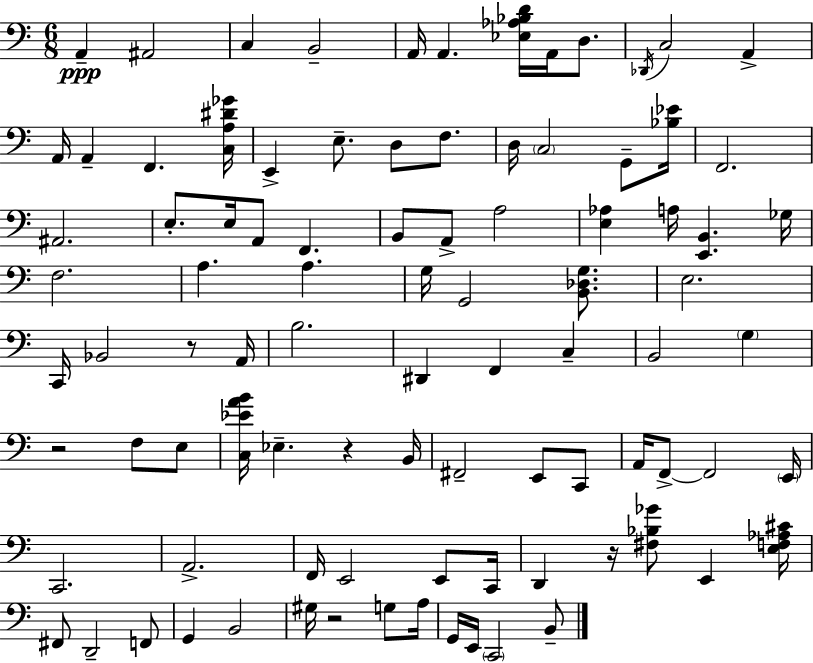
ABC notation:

X:1
T:
M:6/8
L:1/8
K:C clef=bass
!ppp!!tenuto!A,,2 ^A,,4 | C,2 !tenuto!B,,4 | A,,/2 A,,3 [_E,_A,_B,D]/2 =A,,/2 D,3/2 | {/_D,,/2} C,4 !accent!A,,2 |
A,,/2 !tenuto!A,,2 F,,3 [C,A,^D_G]/2 | !accent!E,,2 !tenuto!E,3/2 D, F,3/2 | D,/2 C,4 !tenuto!G,, [_B,_E]/2 | F,,6 |
^A,,6 | .E,3/2 E,/2 A,, F,,3 | B,, !accent!A,, A,4 | [E,_A,]2 =A,/2 [E,,B,,]3 _G,/2 |
F,6 | A,3 A,3 | G,/2 G,,4 [B,,_D,G,]3/2 | E,6 |
C,,/2 _B,,4 z A,,/2 | B,6 | ^D,,2 F,,2 !tenuto!C,2 | B,,4 G,2 |
z4 F, E, | [C,_EAB]/2 !tenuto!_E,3 z2 B,,/2 | !tenuto!^F,,4 E,, C,, | A,,/2 !accent!F,,- F,,4 E,,/2 |
C,,6 | !accent!A,,6 | F,,/2 E,,4 E,, C,,/2 | D,,2 z/2 [^F,_B,_G] E,,2 [E,=F,_A,^C]/2 |
^F,, !tenuto!D,,4 =F,, | G,,2 B,,4 | ^G,/2 z4 =G, A,/2 | G,,/2 E,,/2 C,,4 !tenuto!B,, |]